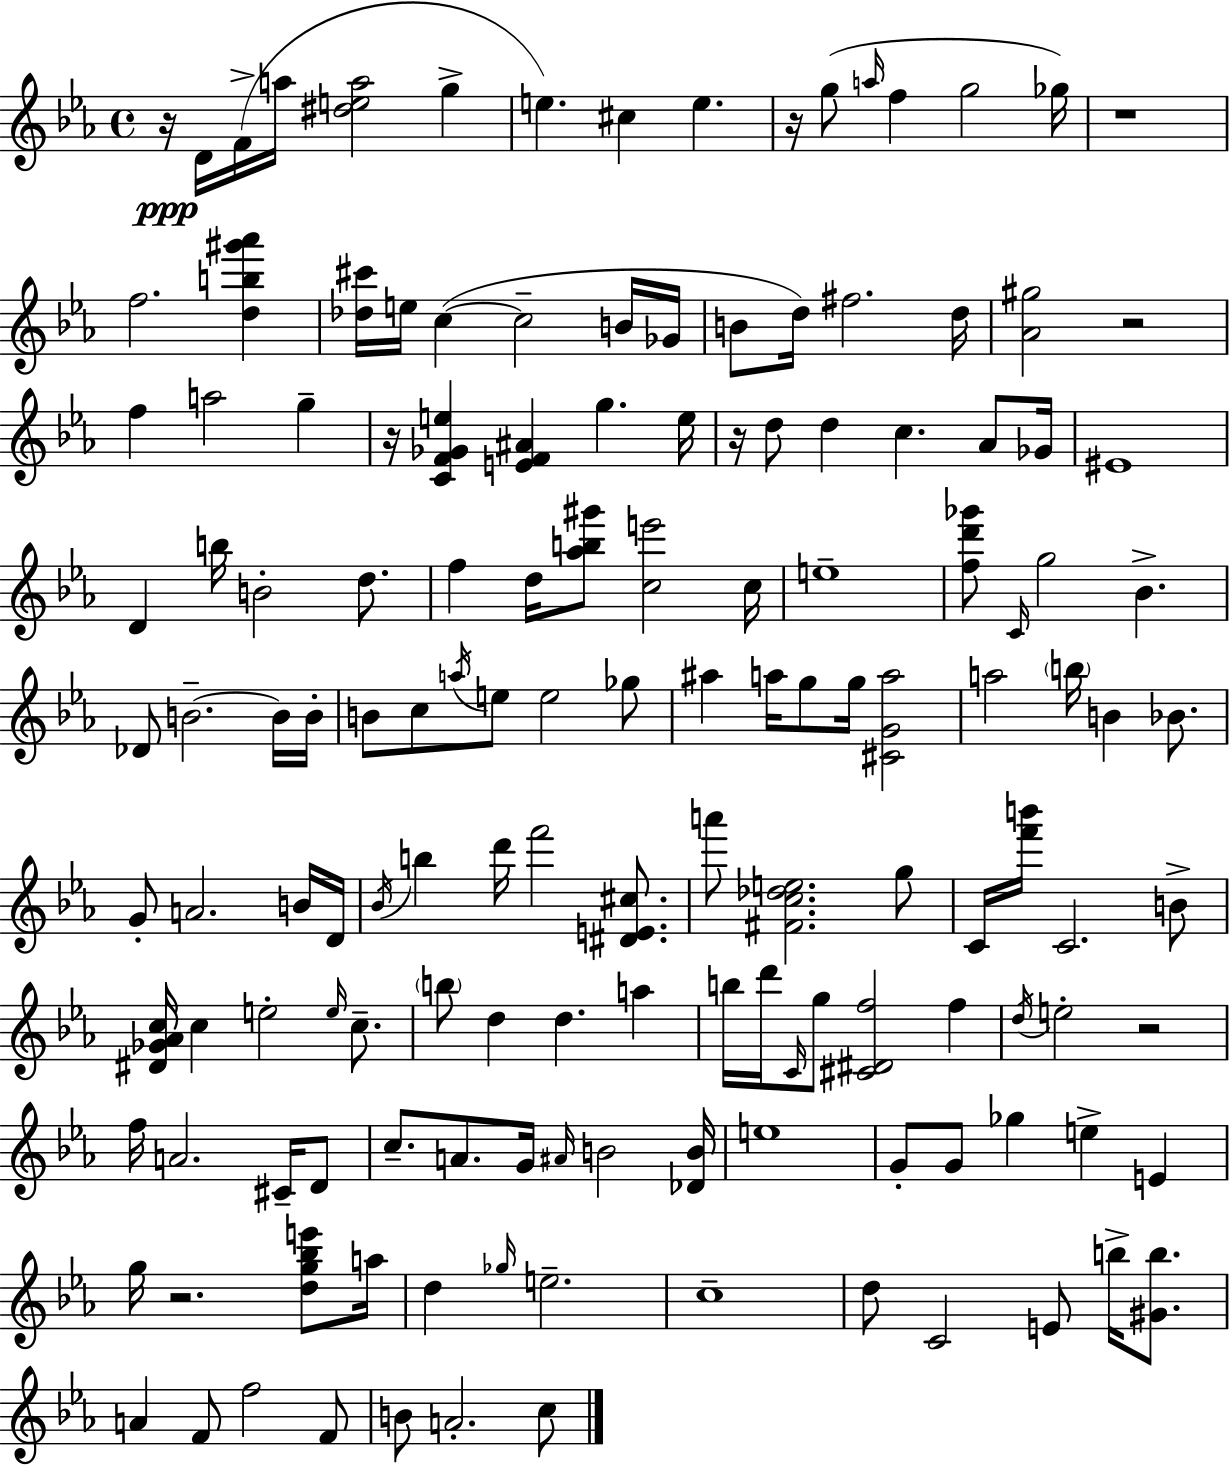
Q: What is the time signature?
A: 4/4